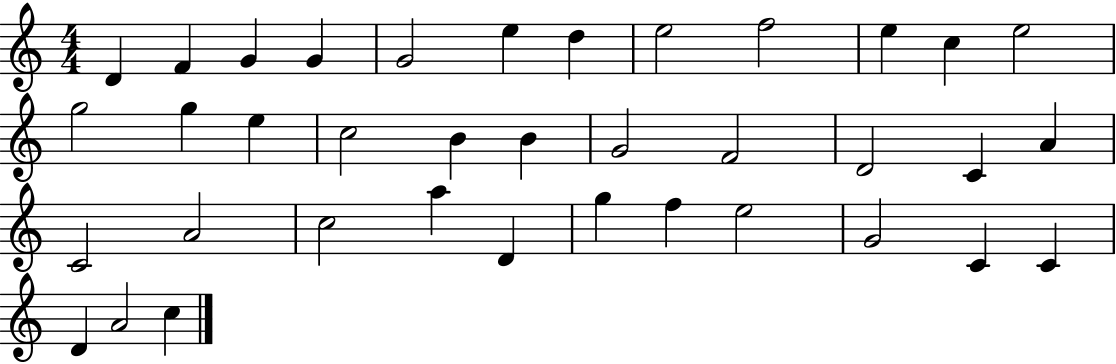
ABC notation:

X:1
T:
M:4/4
L:1/8
K:C
D2 F2 G2 G2 | G4 e2 d2 | e4 f4 | e2 c2 e4 |
g4 g2 e2 | c4 B2 B2 | G4 F4 | D4 C2 A2 |
C4 A4 | c4 a2 D2 | g2 f2 e4 | G4 C2 C2 |
D2 A4 c2 |]